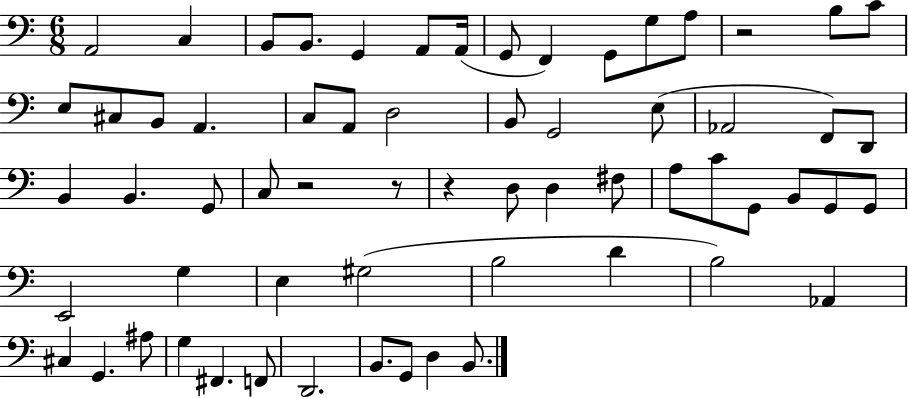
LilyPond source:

{
  \clef bass
  \numericTimeSignature
  \time 6/8
  \key c \major
  a,2 c4 | b,8 b,8. g,4 a,8 a,16( | g,8 f,4) g,8 g8 a8 | r2 b8 c'8 | \break e8 cis8 b,8 a,4. | c8 a,8 d2 | b,8 g,2 e8( | aes,2 f,8) d,8 | \break b,4 b,4. g,8 | c8 r2 r8 | r4 d8 d4 fis8 | a8 c'8 g,8 b,8 g,8 g,8 | \break e,2 g4 | e4 gis2( | b2 d'4 | b2) aes,4 | \break cis4 g,4. ais8 | g4 fis,4. f,8 | d,2. | b,8. g,8 d4 b,8. | \break \bar "|."
}